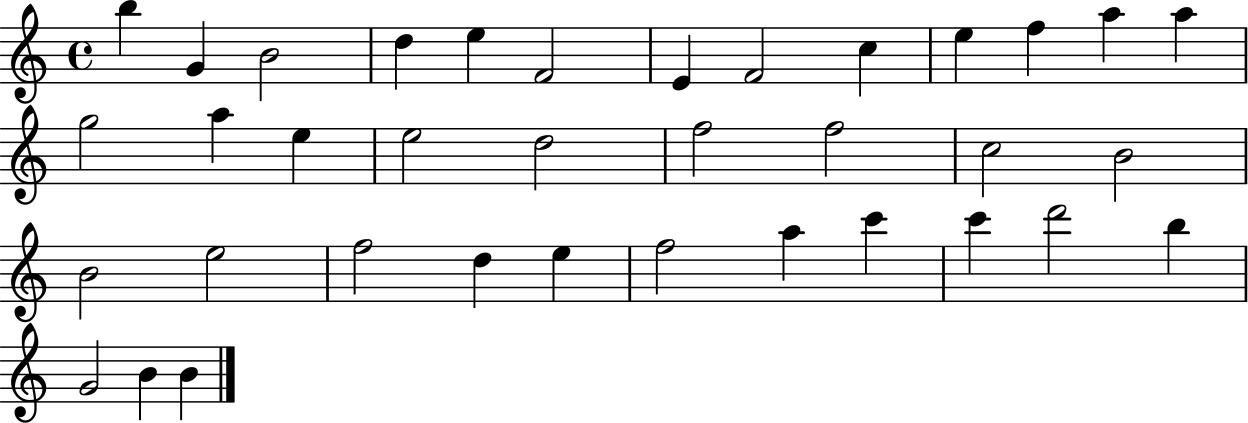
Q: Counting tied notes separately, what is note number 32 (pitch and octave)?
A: D6